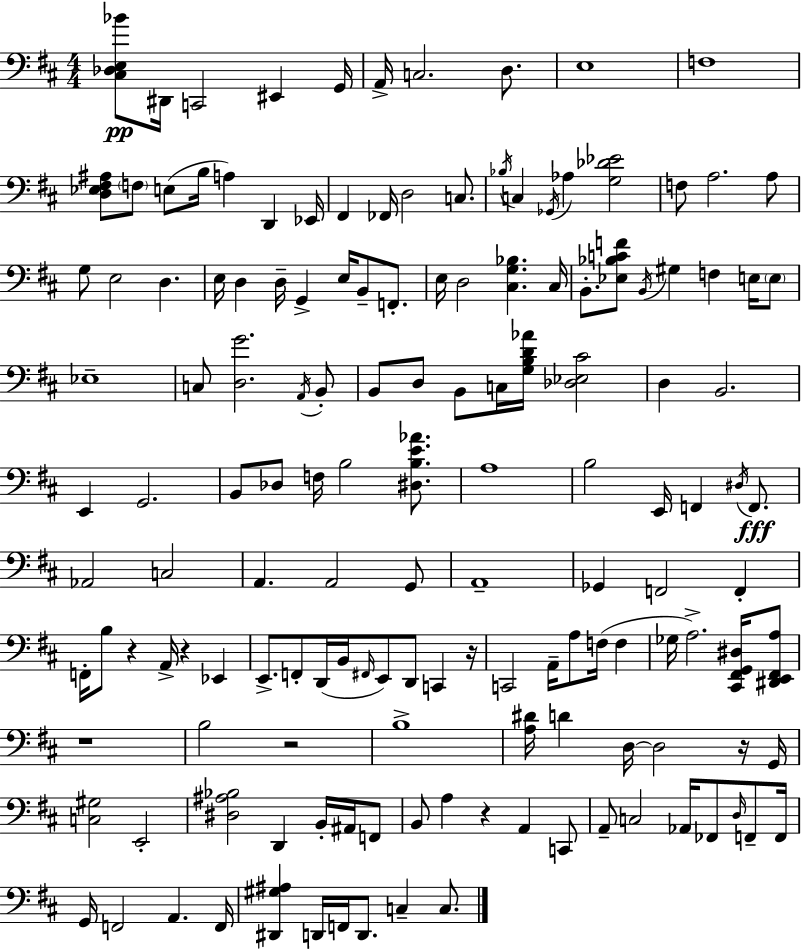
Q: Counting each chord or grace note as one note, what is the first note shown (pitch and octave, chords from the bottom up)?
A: [C#3,Db3,E3,Bb4]